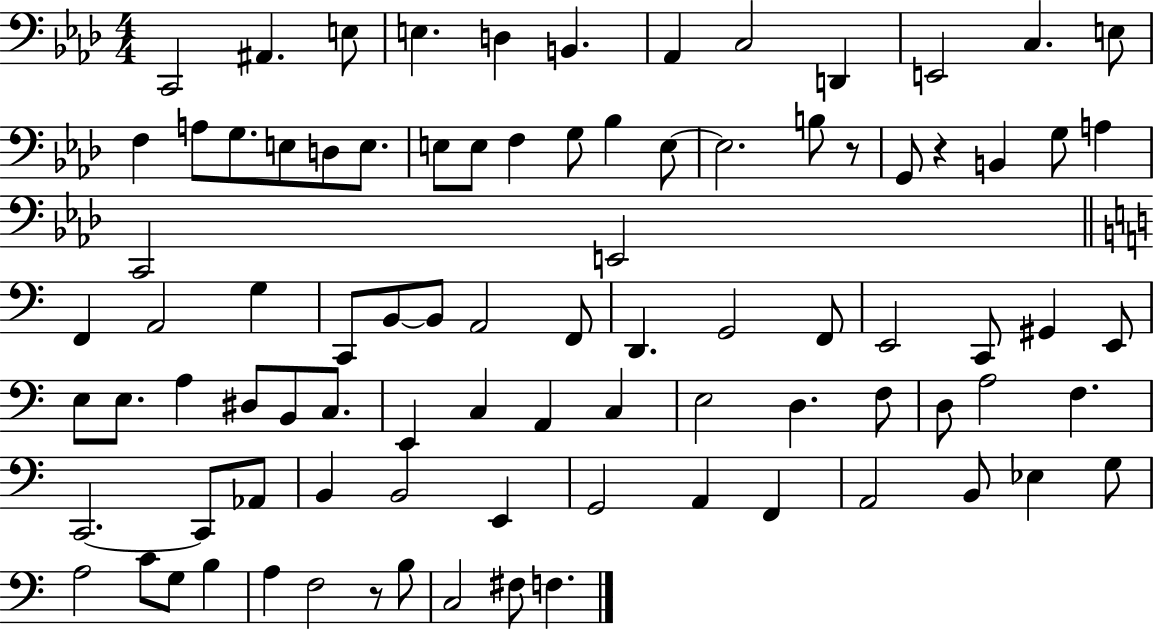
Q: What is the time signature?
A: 4/4